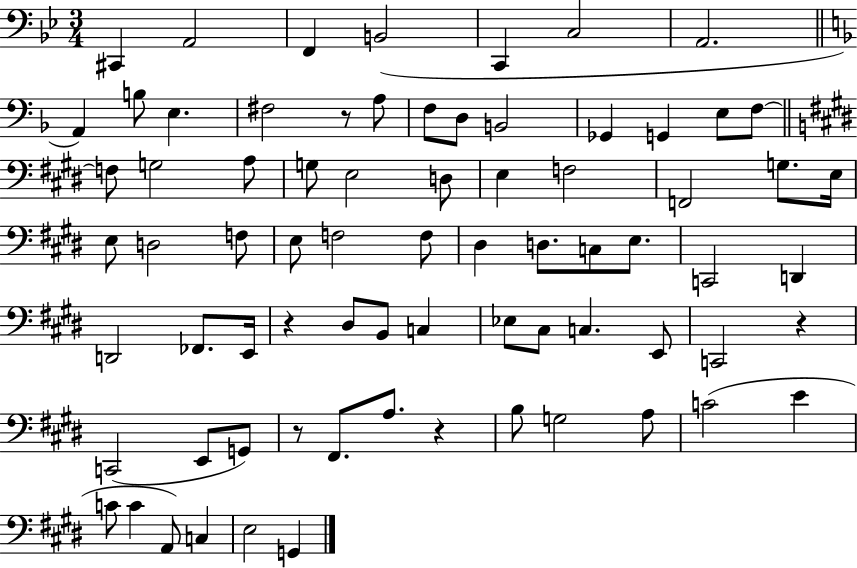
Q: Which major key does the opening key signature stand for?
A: Bb major